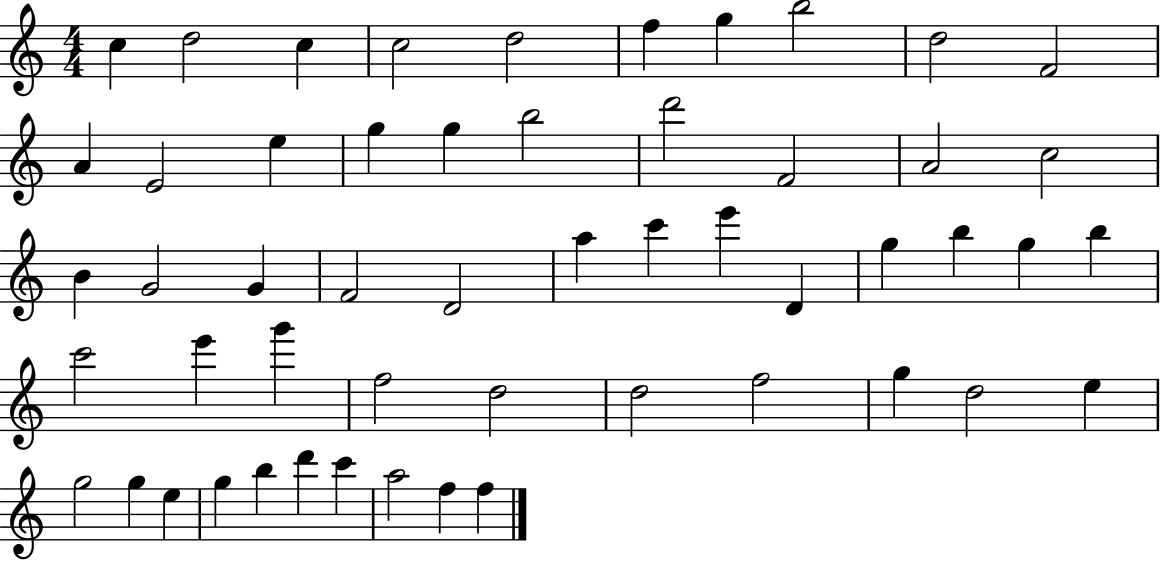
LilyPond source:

{
  \clef treble
  \numericTimeSignature
  \time 4/4
  \key c \major
  c''4 d''2 c''4 | c''2 d''2 | f''4 g''4 b''2 | d''2 f'2 | \break a'4 e'2 e''4 | g''4 g''4 b''2 | d'''2 f'2 | a'2 c''2 | \break b'4 g'2 g'4 | f'2 d'2 | a''4 c'''4 e'''4 d'4 | g''4 b''4 g''4 b''4 | \break c'''2 e'''4 g'''4 | f''2 d''2 | d''2 f''2 | g''4 d''2 e''4 | \break g''2 g''4 e''4 | g''4 b''4 d'''4 c'''4 | a''2 f''4 f''4 | \bar "|."
}